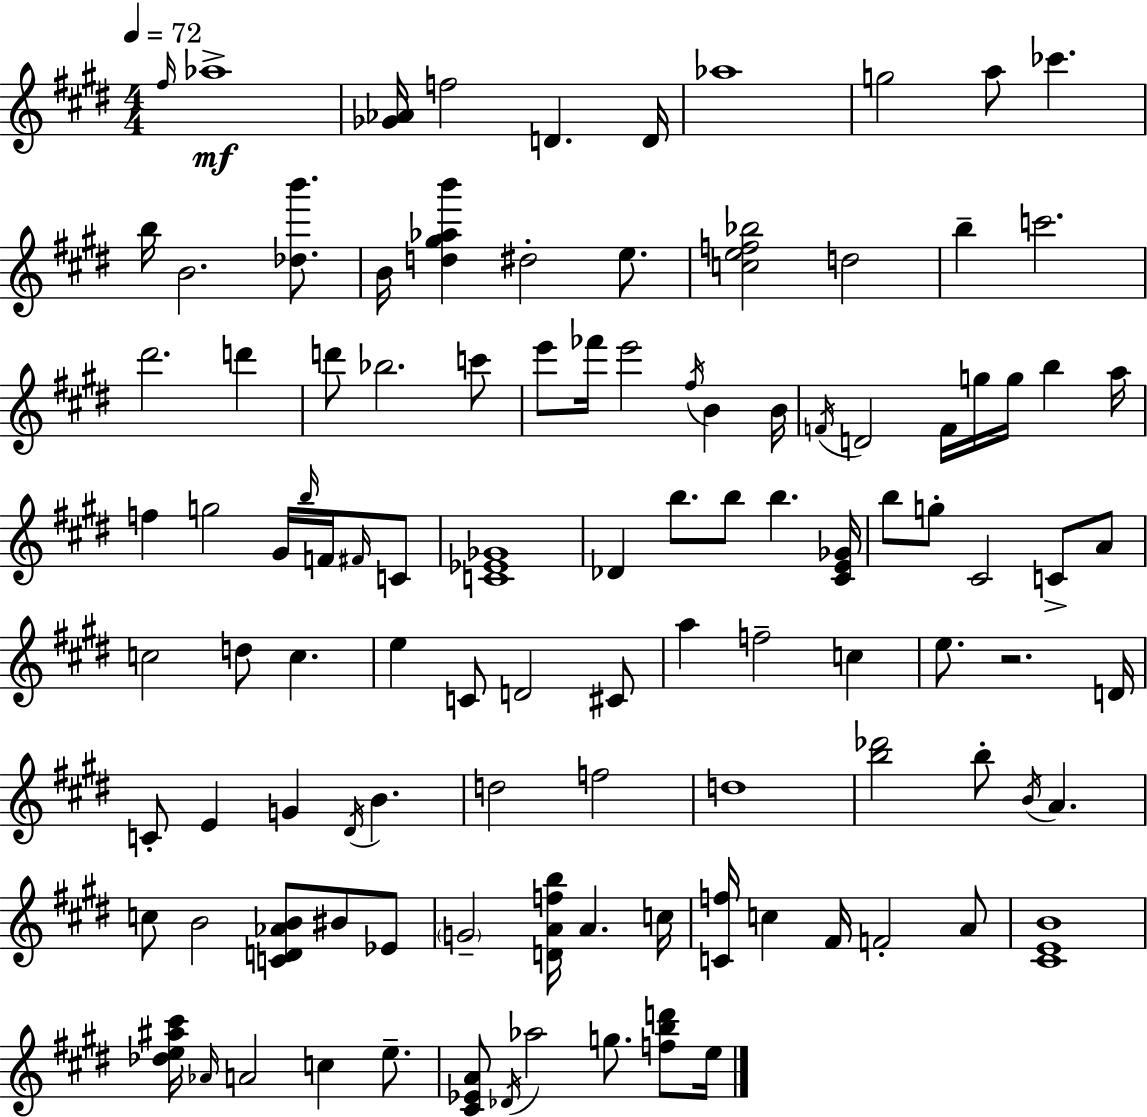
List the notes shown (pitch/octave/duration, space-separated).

{F#5/s} Ab5/w [Gb4,Ab4]/s F5/h D4/q. D4/s Ab5/w G5/h A5/e Cb6/q. B5/s B4/h. [Db5,B6]/e. B4/s [D5,G#5,Ab5,B6]/q D#5/h E5/e. [C5,E5,F5,Bb5]/h D5/h B5/q C6/h. D#6/h. D6/q D6/e Bb5/h. C6/e E6/e Fb6/s E6/h {F#5/s} B4/q B4/s {F4/s} D4/h F4/s G5/s G5/s B5/q A5/s F5/q G5/h G#4/s {B5/s} F4/s {F#4/s} C4/e [C4,Eb4,Gb4]/w Db4/q B5/e. B5/e B5/q. [C#4,E4,Gb4]/s B5/e G5/e C#4/h C4/e A4/e C5/h D5/e C5/q. E5/q C4/e D4/h C#4/e A5/q F5/h C5/q E5/e. R/h. D4/s C4/e E4/q G4/q {D#4/s} B4/q. D5/h F5/h D5/w [B5,Db6]/h B5/e {B4/s} A4/q. C5/e B4/h [C4,D4,Ab4,B4]/e B#4/e Eb4/e G4/h [D4,A4,F5,B5]/s A4/q. C5/s [C4,F5]/s C5/q F#4/s F4/h A4/e [C#4,E4,B4]/w [Db5,E5,A#5,C#6]/s {Ab4/s} A4/h C5/q E5/e. [C#4,Eb4,A4]/e {Db4/s} Ab5/h G5/e. [F5,B5,D6]/e E5/s